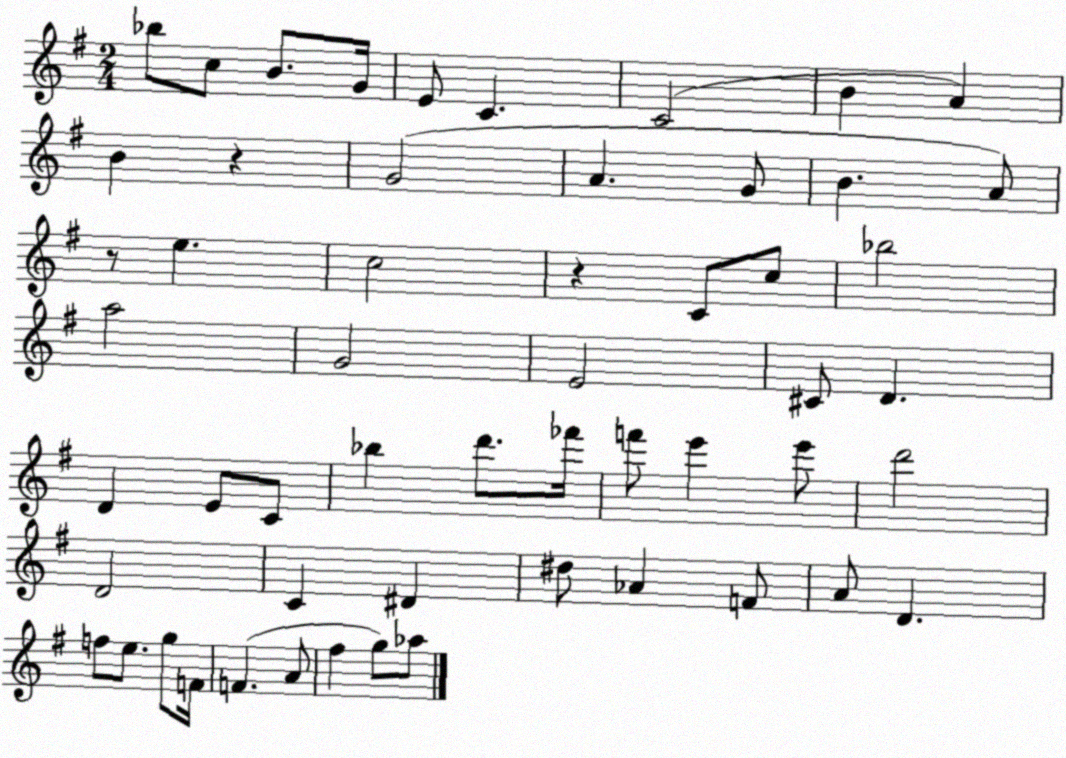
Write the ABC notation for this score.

X:1
T:
M:2/4
L:1/8
K:G
_b c =B3/2 G/2 | E C3 | (C4 | B2 A2) |
B2 z2 | (G4 | A3 G | B3 A) |
z e3 | c4 | z2 C c | _b4 |
a4 | G4 | E4 | ^C D3 |
D2 E C | _b2 d'3/2 _f'/2 | =f' e'2 e' | d'4 |
D4 | C2 ^D2 | ^d _A2 =F | A D3 |
=f e3/2 g =F/2 | (=F3 A | f2 g) _a |]